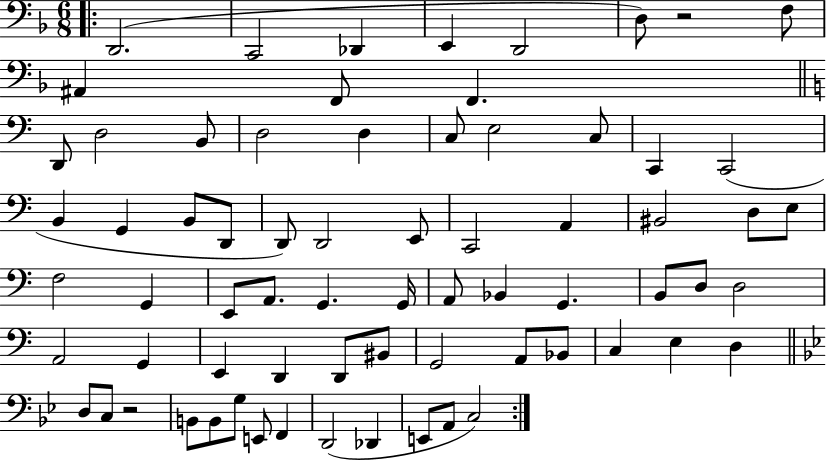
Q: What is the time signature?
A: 6/8